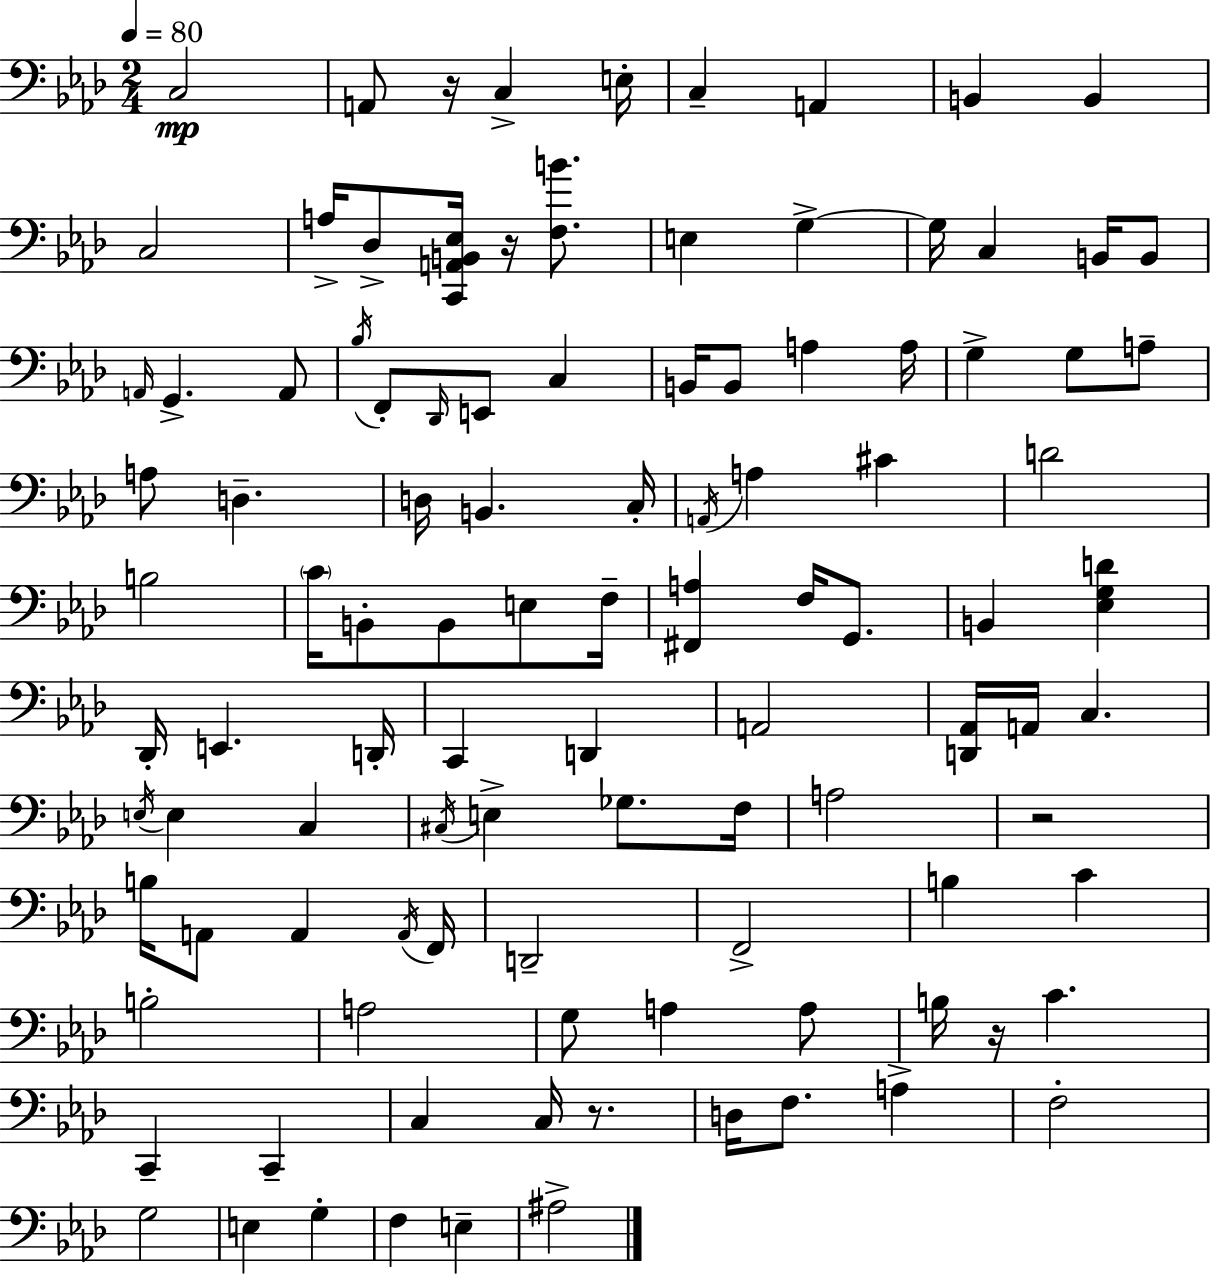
{
  \clef bass
  \numericTimeSignature
  \time 2/4
  \key f \minor
  \tempo 4 = 80
  c2\mp | a,8 r16 c4-> e16-. | c4-- a,4 | b,4 b,4 | \break c2 | a16-> des8-> <c, a, b, ees>16 r16 <f b'>8. | e4 g4->~ | g16 c4 b,16 b,8 | \break \grace { a,16 } g,4.-> a,8 | \acciaccatura { bes16 } f,8-. \grace { des,16 } e,8 c4 | b,16 b,8 a4 a16 | g4-> g8 a8-- | \break a8 d4.-- | d16 b,4. c16-. | \acciaccatura { a,16 } a4 cis'4 | d'2 | \break b2 | \parenthesize c'16 b,8-. b,8 e8 f16-- | <fis, a>4 f16 g,8. | b,4 <ees g d'>4 | \break des,16-. e,4. d,16-. | c,4 d,4 | a,2 | <d, aes,>16 a,16 c4. | \break \acciaccatura { e16 } e4 c4 | \acciaccatura { cis16 } e4-> ges8. f16 | a2 | r2 | \break b16 a,8 a,4 \acciaccatura { a,16 } f,16 | d,2-- | f,2-> | b4 c'4 | \break b2-. | a2 | g8 a4 a8 | b16 r16 c'4. | \break c,4-- c,4-- | c4 c16 r8. | d16 f8. a4-> | f2-. | \break g2 | e4 g4-. | f4 e4-- | ais2-> | \break \bar "|."
}